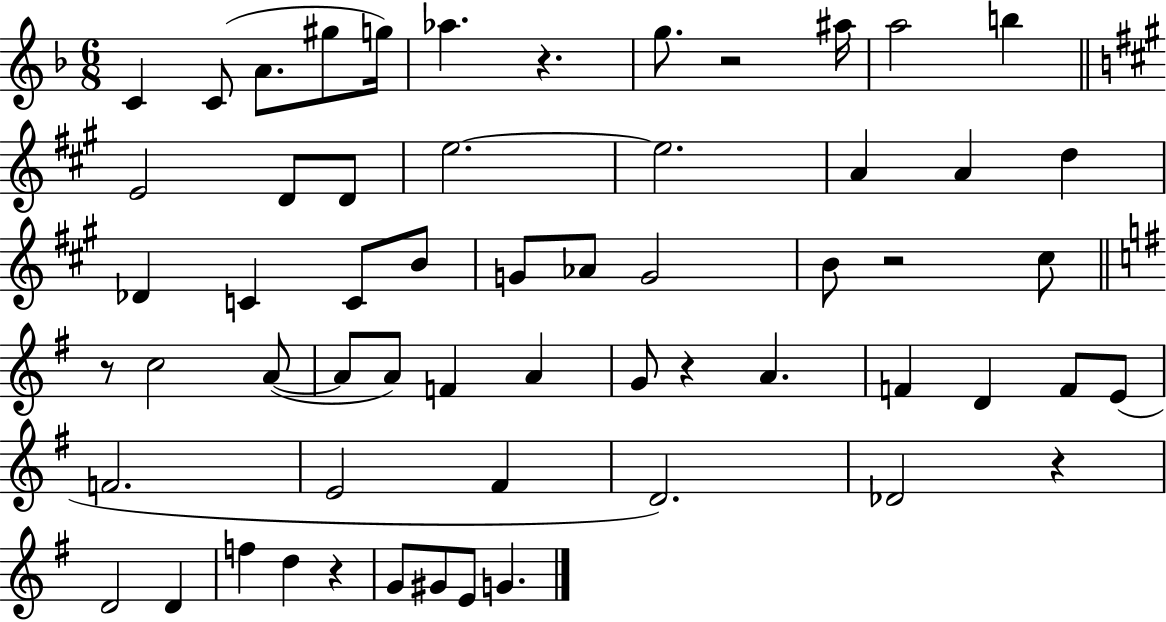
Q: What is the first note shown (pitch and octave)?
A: C4